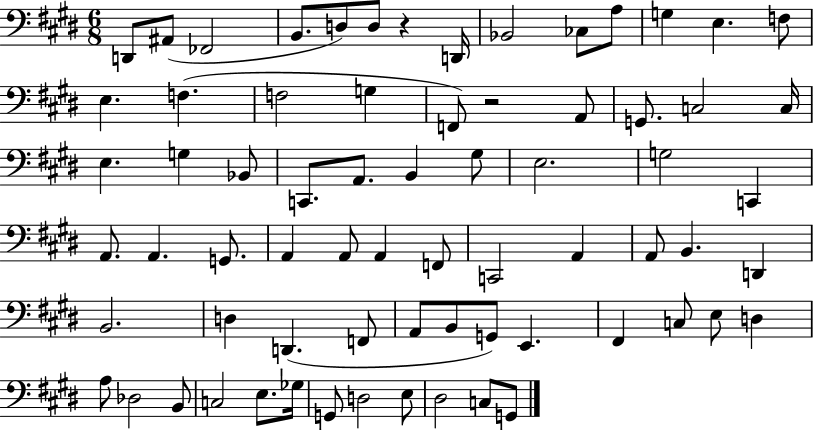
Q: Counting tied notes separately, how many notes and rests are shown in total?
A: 70